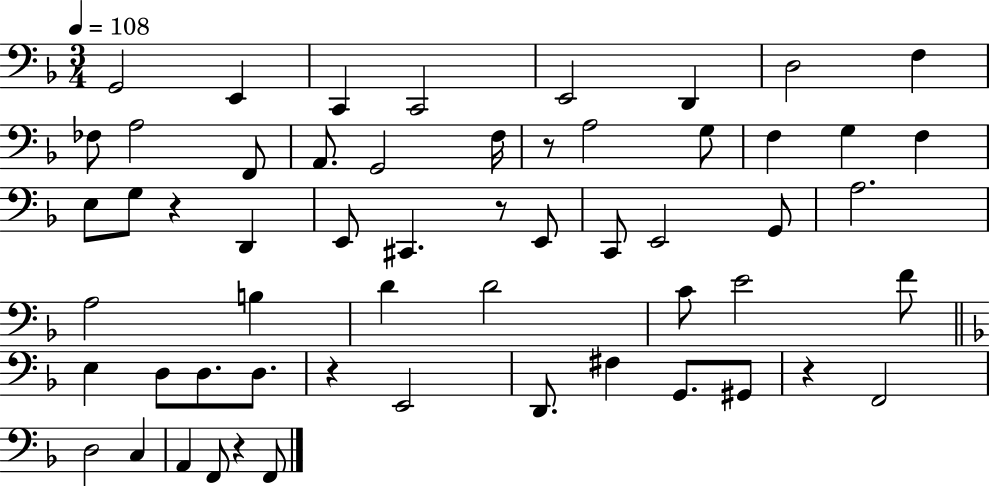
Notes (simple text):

G2/h E2/q C2/q C2/h E2/h D2/q D3/h F3/q Fb3/e A3/h F2/e A2/e. G2/h F3/s R/e A3/h G3/e F3/q G3/q F3/q E3/e G3/e R/q D2/q E2/e C#2/q. R/e E2/e C2/e E2/h G2/e A3/h. A3/h B3/q D4/q D4/h C4/e E4/h F4/e E3/q D3/e D3/e. D3/e. R/q E2/h D2/e. F#3/q G2/e. G#2/e R/q F2/h D3/h C3/q A2/q F2/e R/q F2/e